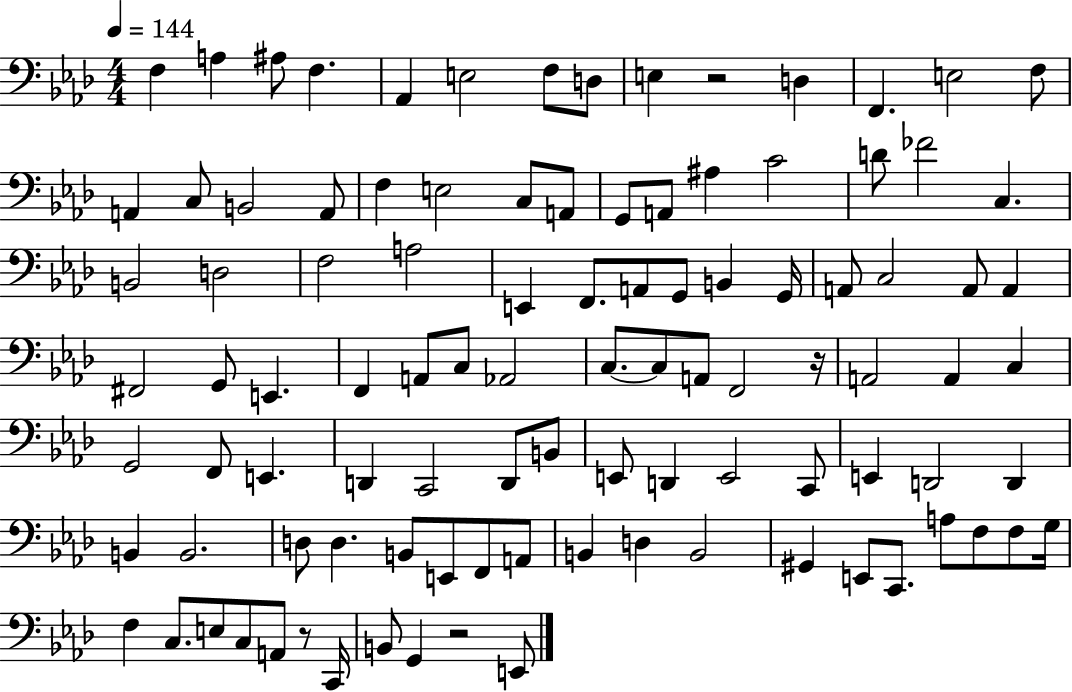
X:1
T:
M:4/4
L:1/8
Q:1/4=144
K:Ab clef=bass
F,2 =A,2 ^A, F,3 | A,,2 =E,4 F, =D, | =E,2 z4 =D,2 | F,,3 =E,4 F, |
=A,,2 C, =B,,4 =A,, | F,2 =E,4 C, =A,, | G,, =A,, ^A,2 C4 | =D _F4 C,3 |
=B,,4 =D,4 | F,4 =A,4 | =E,,2 F,,3/2 =A,, G,, =B,,2 G,,/2 | =A,, C,4 =A,, =A,,2 |
^F,,4 G,, =E,,3 | F,,2 =A,, C, _A,,4 | C,3/2- C, =A,, F,,4 z/2 | =A,,4 =A,,2 C,2 |
G,,4 F,, =E,,3 | =D,,2 C,,4 =D,, =B,, | =E,, =D,,2 =E,,4 C,, | =E,,2 =D,,4 =D,,2 |
=B,,2 =B,,6 | =D, =D,3 =B,, =E,, F,, =A,, | =B,,2 =D,2 =B,,4 | ^G,,2 =E,, C,,3/2 =A, F, F, =G,/2 |
F,2 C,3/2 =E, C, =A,, z C,,/2 | =B,, G,,2 z4 =E,, |]